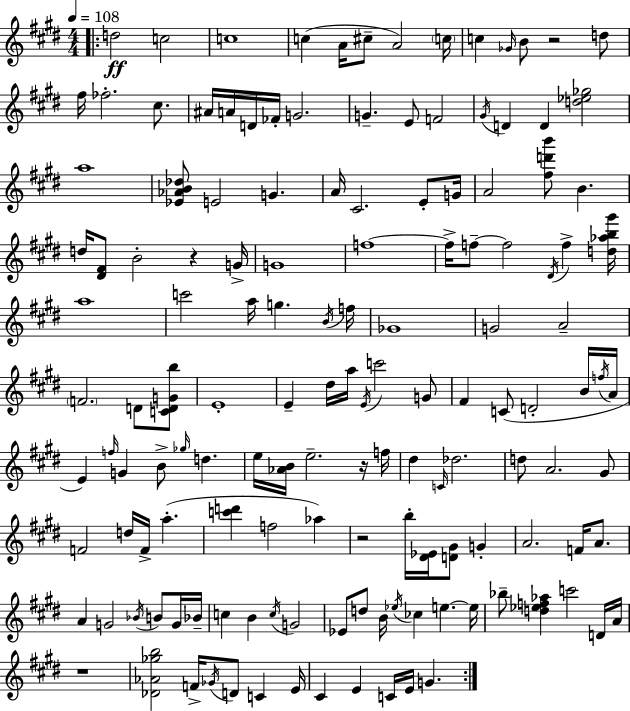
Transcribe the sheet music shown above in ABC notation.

X:1
T:
M:4/4
L:1/8
Q:1/4=108
K:E
|: !ff!=d4 =c4 | =c8 | (=c2 A/2 !tenuto!^c A4) =c/2 | =c2 {_G/2} B z4 =d |
f/2 ._f6 c3/2 | ^A/2 =A/2 =D/2 ._F/2 =G6 | !tenuto!=G3 E =F4 | {/G/2} =D2 =D2 [=d_e_g]4 |
a8 | [_E_AB_d] =E4 =G3 | A/2 C6 .E =G/2 | A4 [f=d'b'] B3 |
=d/2 [^DF] .B4 z2 !accent!=G/2 | =G8 | =f8- | !accent!=f/2 !tenuto!=f- =f4 {/D/2} !accent!=f2 [=d_abg']/2 |
a8 | =c'4 a/2 =g3 {/B/2} =f/2 | _G8 | =G4 !tenuto!A4 |
=F6 =D [=C=D=Gb] | .E8 | !tenuto!E2 d/2 a/2 {/E/2} =c'4 =G | F2 (=C .=D4 B/2 {/=f/2} A/2 |
E2) {=f/2} =G2 !accent!B {_g/2} =d3 | e/2 [_AB]/2 !tenuto!e6 z/2 =f/2 | d2 {=C/2} _d6 | =d A6 G |
=F4 =d/2 !accent!=F/2 (.a3 | [=c'=d']2 =f4 _a2) | z4 .b/2 [D_E]/2 [=DG] .=G2 | A6 =F/2 A3/2 |
A2 =G4 {/_B/2} =B =G/2 !tenuto!_B/2 | =c2 B2 {/=c/2} =G4 | _E =d B/2 {/_e/2} _c2 =e3- =e/2 | !tenuto!_b [=d_e=f_a]2 =c'4 =D/2 =A/2 |
z8 | [_D_A_gb]4 !accent!=F/2 {/_G/2} =D =C2 E/2 | C2 E2 =C/2 E/2 =G3 :|